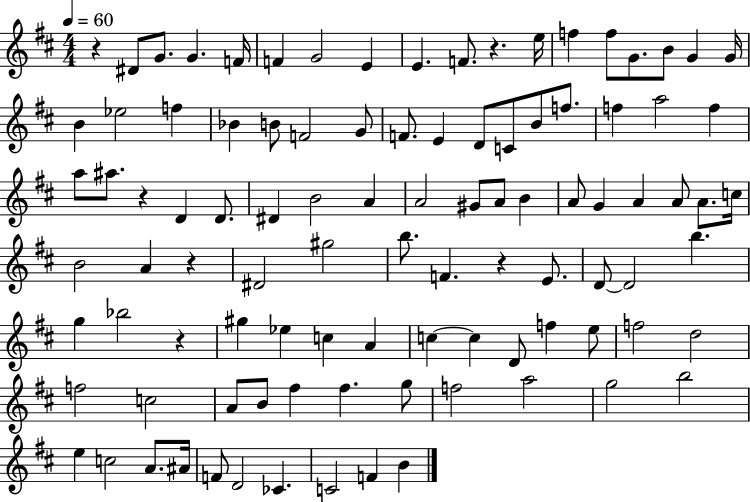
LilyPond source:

{
  \clef treble
  \numericTimeSignature
  \time 4/4
  \key d \major
  \tempo 4 = 60
  r4 dis'8 g'8. g'4. f'16 | f'4 g'2 e'4 | e'4. f'8. r4. e''16 | f''4 f''8 g'8. b'8 g'4 g'16 | \break b'4 ees''2 f''4 | bes'4 b'8 f'2 g'8 | f'8. e'4 d'8 c'8 b'8 f''8. | f''4 a''2 f''4 | \break a''8 ais''8. r4 d'4 d'8. | dis'4 b'2 a'4 | a'2 gis'8 a'8 b'4 | a'8 g'4 a'4 a'8 a'8. c''16 | \break b'2 a'4 r4 | dis'2 gis''2 | b''8. f'4. r4 e'8. | d'8~ d'2 b''4. | \break g''4 bes''2 r4 | gis''4 ees''4 c''4 a'4 | c''4~ c''4 d'8 f''4 e''8 | f''2 d''2 | \break f''2 c''2 | a'8 b'8 fis''4 fis''4. g''8 | f''2 a''2 | g''2 b''2 | \break e''4 c''2 a'8. ais'16 | f'8 d'2 ces'4. | c'2 f'4 b'4 | \bar "|."
}